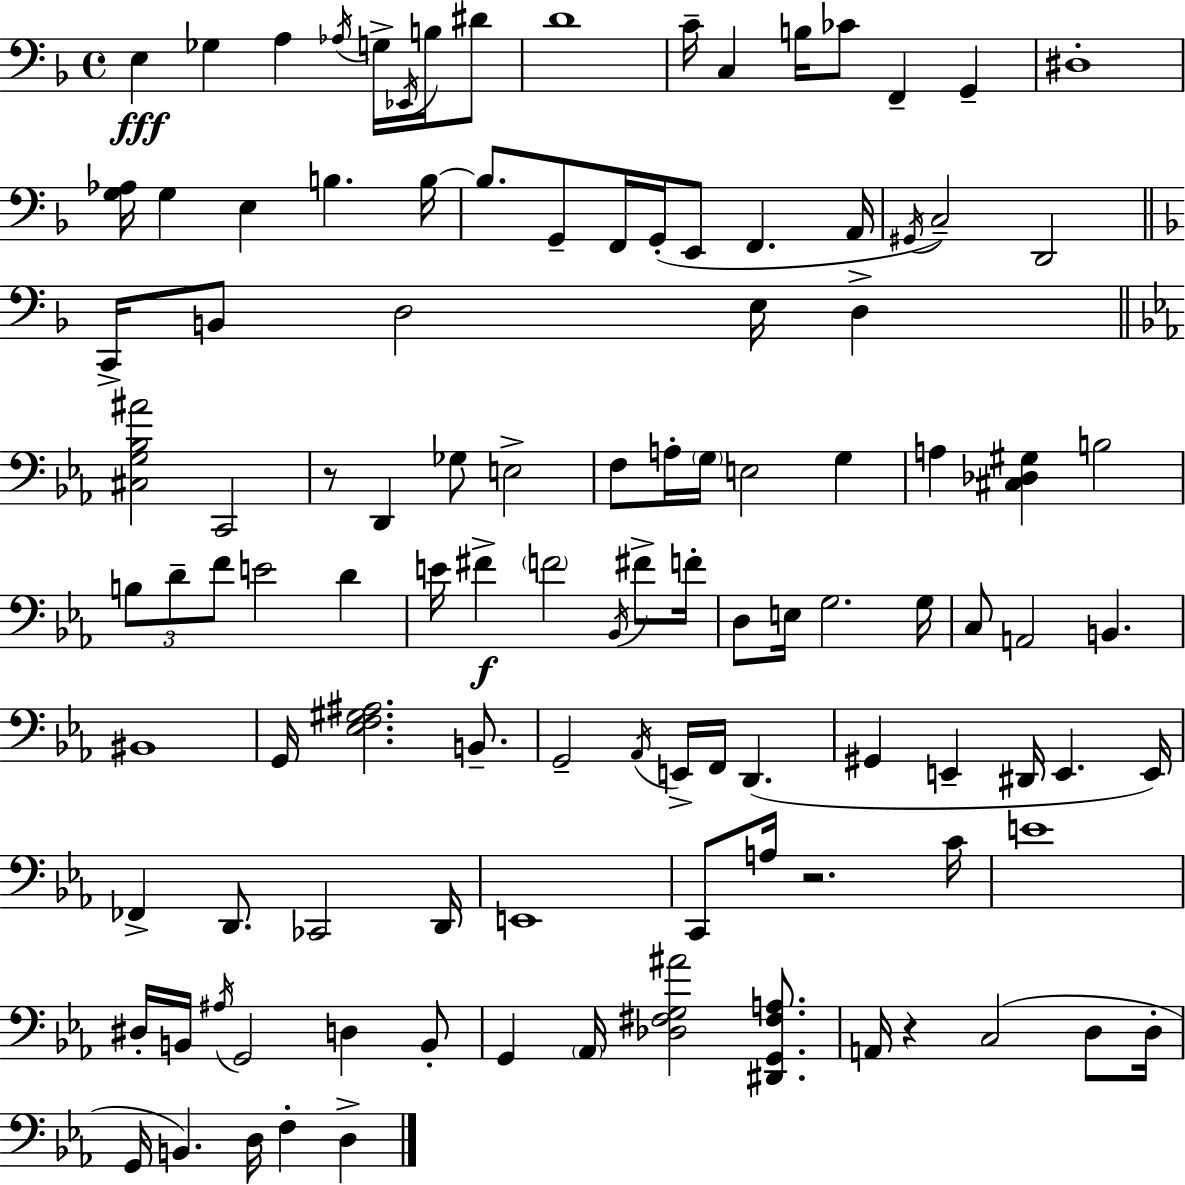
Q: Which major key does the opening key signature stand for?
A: F major